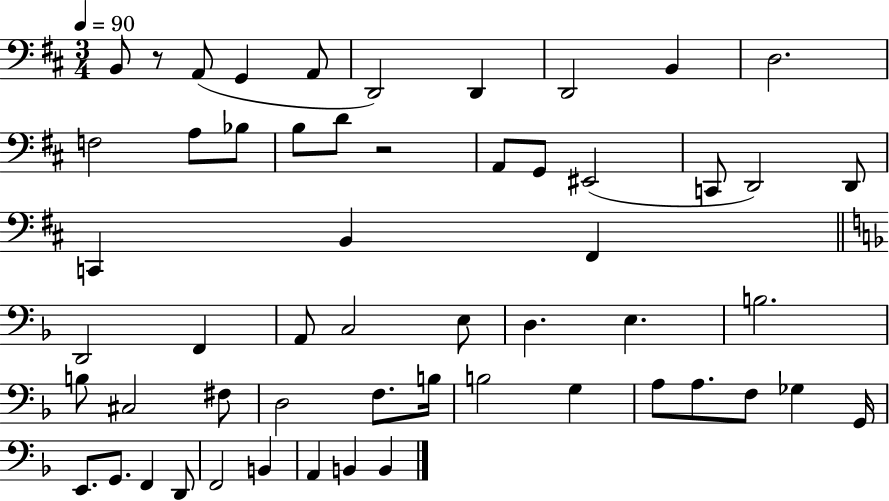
{
  \clef bass
  \numericTimeSignature
  \time 3/4
  \key d \major
  \tempo 4 = 90
  b,8 r8 a,8( g,4 a,8 | d,2) d,4 | d,2 b,4 | d2. | \break f2 a8 bes8 | b8 d'8 r2 | a,8 g,8 eis,2( | c,8 d,2) d,8 | \break c,4 b,4 fis,4 | \bar "||" \break \key f \major d,2 f,4 | a,8 c2 e8 | d4. e4. | b2. | \break b8 cis2 fis8 | d2 f8. b16 | b2 g4 | a8 a8. f8 ges4 g,16 | \break e,8. g,8. f,4 d,8 | f,2 b,4 | a,4 b,4 b,4 | \bar "|."
}